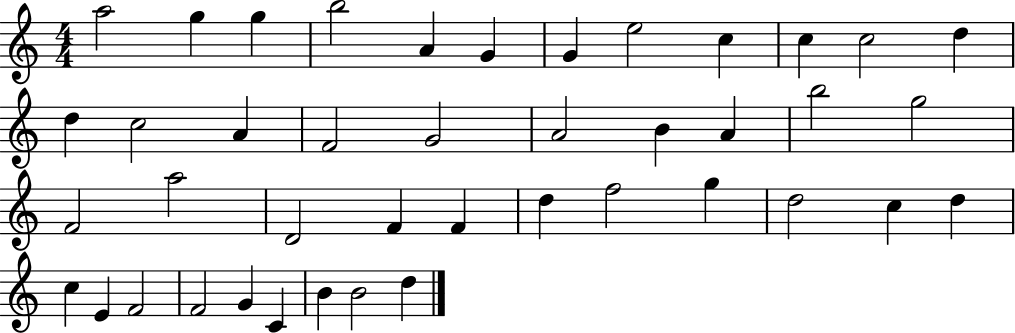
{
  \clef treble
  \numericTimeSignature
  \time 4/4
  \key c \major
  a''2 g''4 g''4 | b''2 a'4 g'4 | g'4 e''2 c''4 | c''4 c''2 d''4 | \break d''4 c''2 a'4 | f'2 g'2 | a'2 b'4 a'4 | b''2 g''2 | \break f'2 a''2 | d'2 f'4 f'4 | d''4 f''2 g''4 | d''2 c''4 d''4 | \break c''4 e'4 f'2 | f'2 g'4 c'4 | b'4 b'2 d''4 | \bar "|."
}